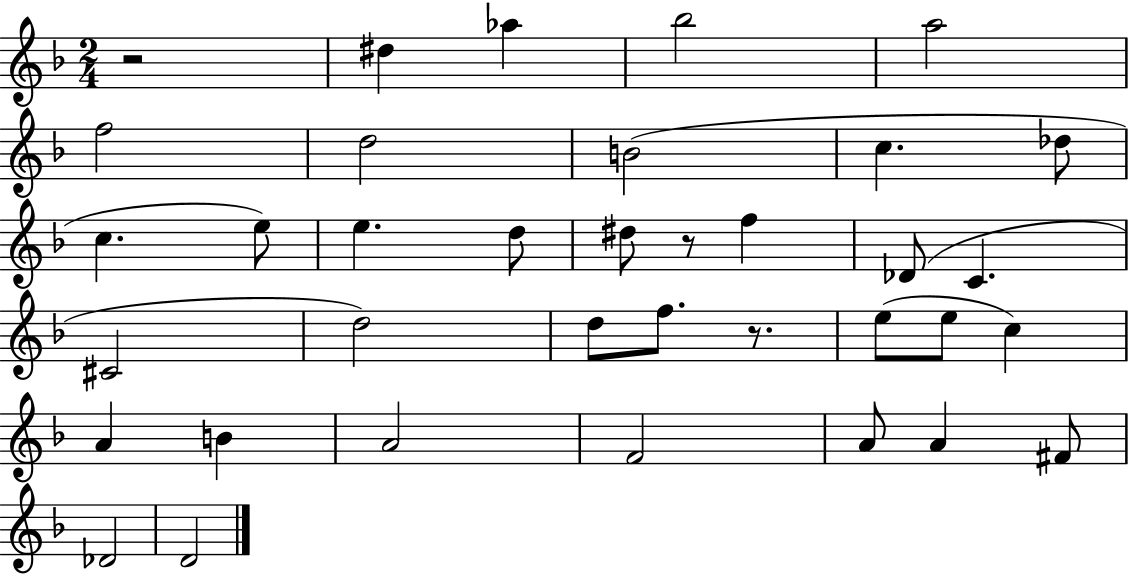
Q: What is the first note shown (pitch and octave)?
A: D#5